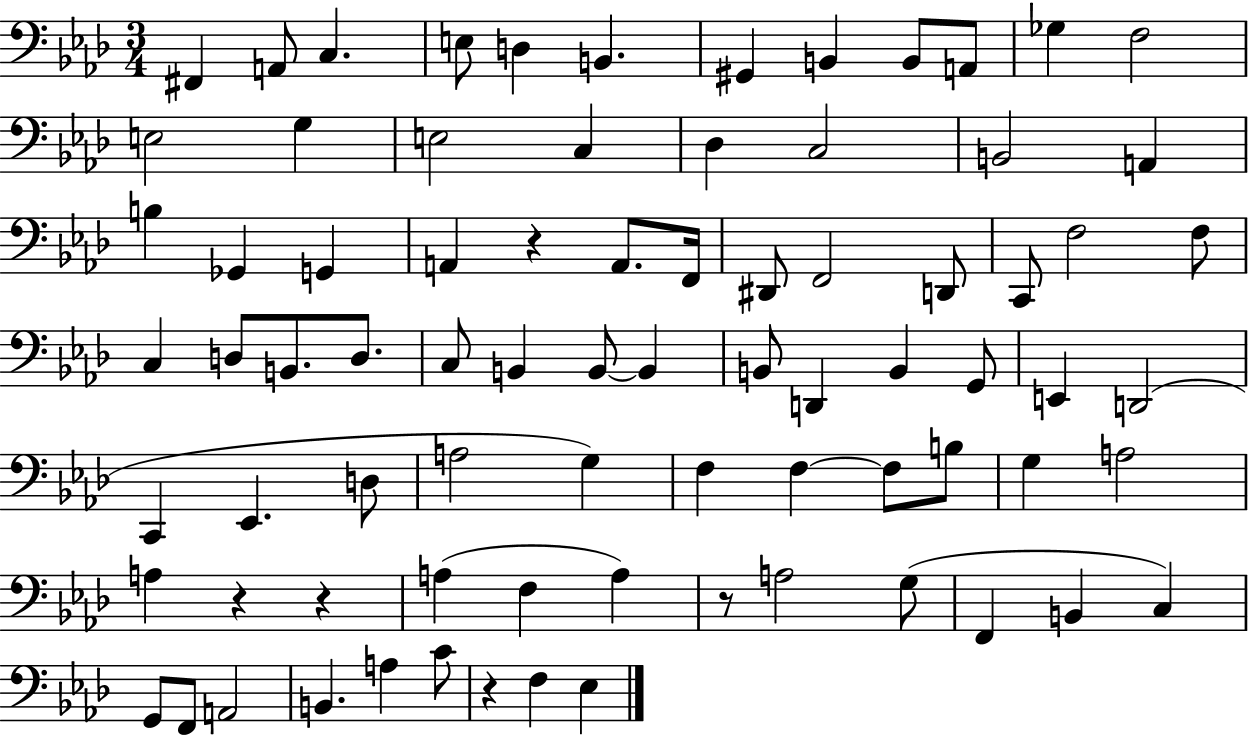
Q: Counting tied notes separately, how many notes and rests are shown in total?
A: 79